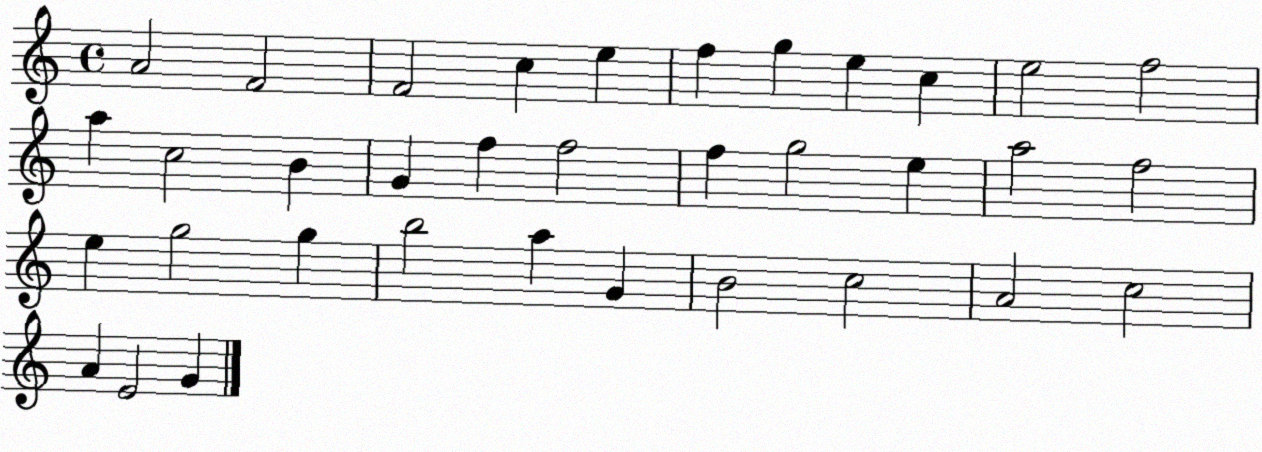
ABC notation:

X:1
T:
M:C
L:1/8
K:C
A4 F4 | F4 c2 e2 | f2 g2 e2 c2 | e4 f4 |
a2 c4 B2 | G2 f2 f4 | f2 g4 e2 | a4 f4 |
e2 g4 g2 | b4 a2 G2 | B4 c4 | A4 c4 |
A2 E4 G2 |]